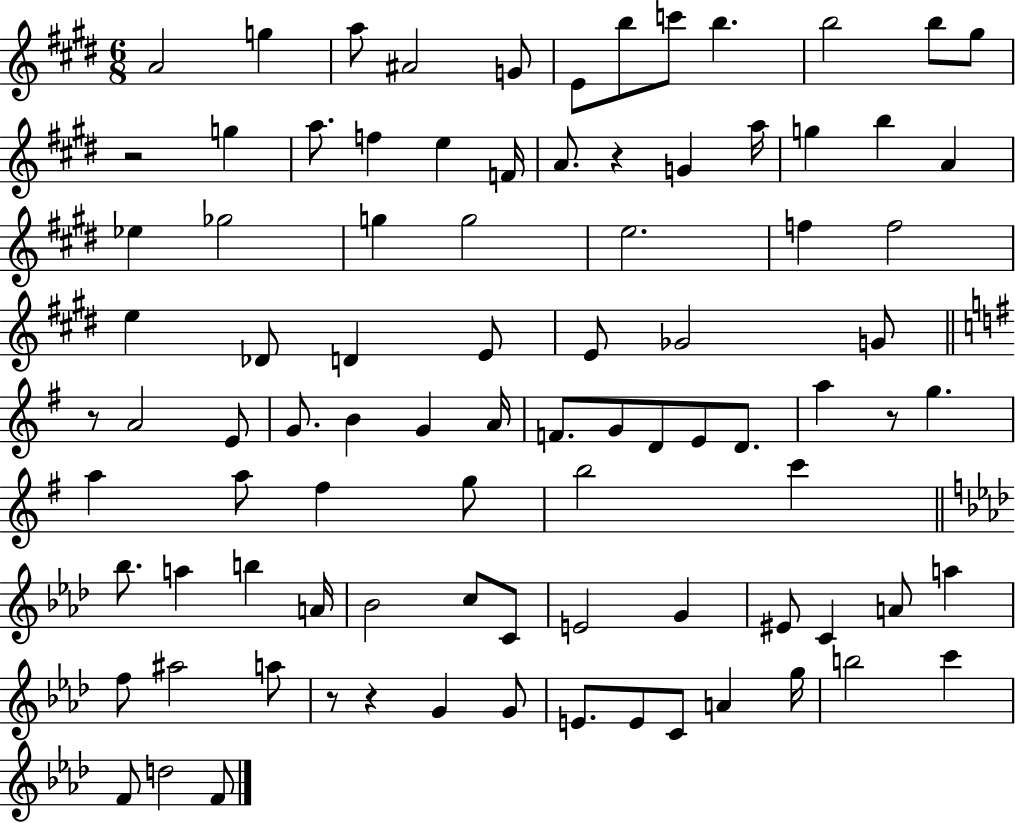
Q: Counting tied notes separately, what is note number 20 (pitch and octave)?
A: A5